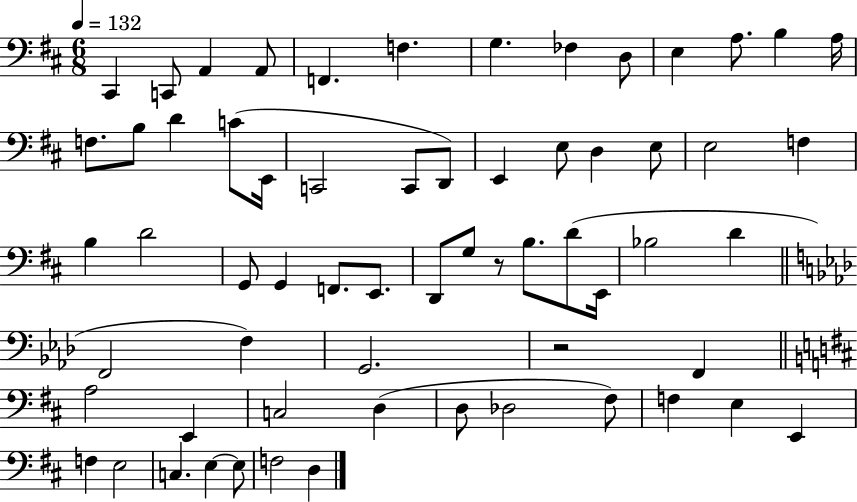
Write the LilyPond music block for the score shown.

{
  \clef bass
  \numericTimeSignature
  \time 6/8
  \key d \major
  \tempo 4 = 132
  cis,4 c,8 a,4 a,8 | f,4. f4. | g4. fes4 d8 | e4 a8. b4 a16 | \break f8. b8 d'4 c'8( e,16 | c,2 c,8 d,8) | e,4 e8 d4 e8 | e2 f4 | \break b4 d'2 | g,8 g,4 f,8. e,8. | d,8 g8 r8 b8. d'8( e,16 | bes2 d'4 | \break \bar "||" \break \key aes \major f,2 f4) | g,2. | r2 f,4 | \bar "||" \break \key d \major a2 e,4 | c2 d4( | d8 des2 fis8) | f4 e4 e,4 | \break f4 e2 | c4. e4~ e8 | f2 d4 | \bar "|."
}